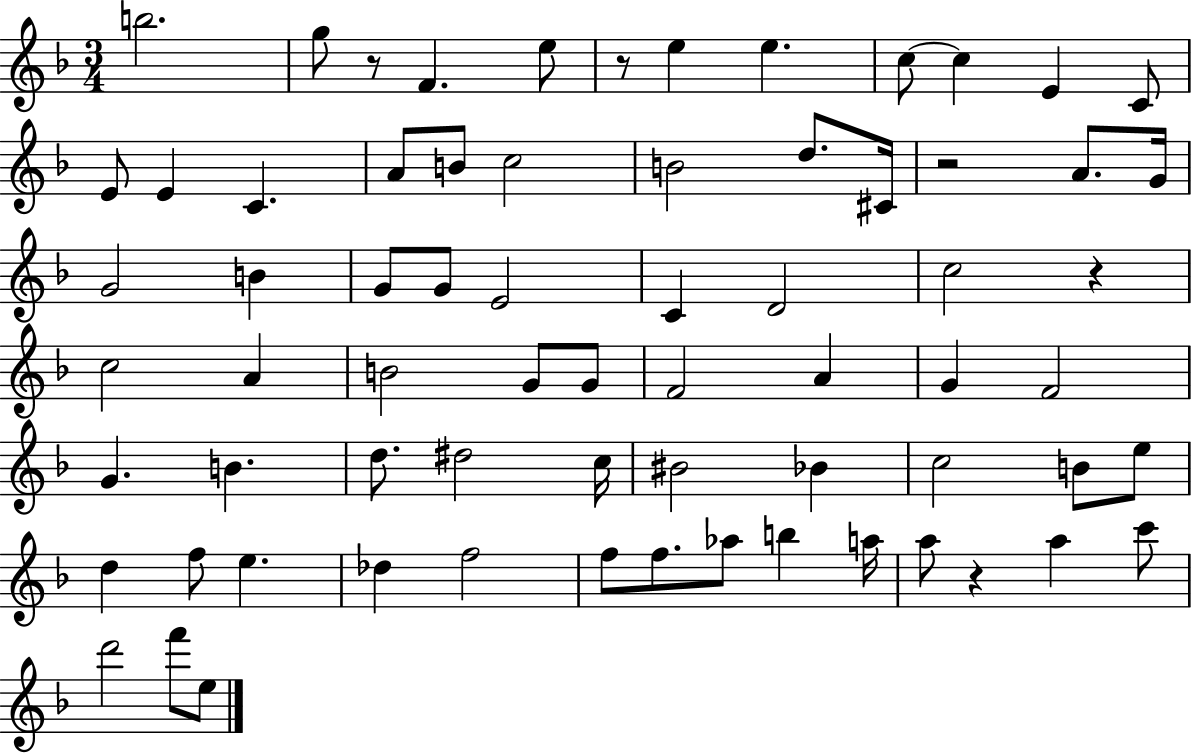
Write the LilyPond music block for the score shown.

{
  \clef treble
  \numericTimeSignature
  \time 3/4
  \key f \major
  b''2. | g''8 r8 f'4. e''8 | r8 e''4 e''4. | c''8~ c''4 e'4 c'8 | \break e'8 e'4 c'4. | a'8 b'8 c''2 | b'2 d''8. cis'16 | r2 a'8. g'16 | \break g'2 b'4 | g'8 g'8 e'2 | c'4 d'2 | c''2 r4 | \break c''2 a'4 | b'2 g'8 g'8 | f'2 a'4 | g'4 f'2 | \break g'4. b'4. | d''8. dis''2 c''16 | bis'2 bes'4 | c''2 b'8 e''8 | \break d''4 f''8 e''4. | des''4 f''2 | f''8 f''8. aes''8 b''4 a''16 | a''8 r4 a''4 c'''8 | \break d'''2 f'''8 e''8 | \bar "|."
}